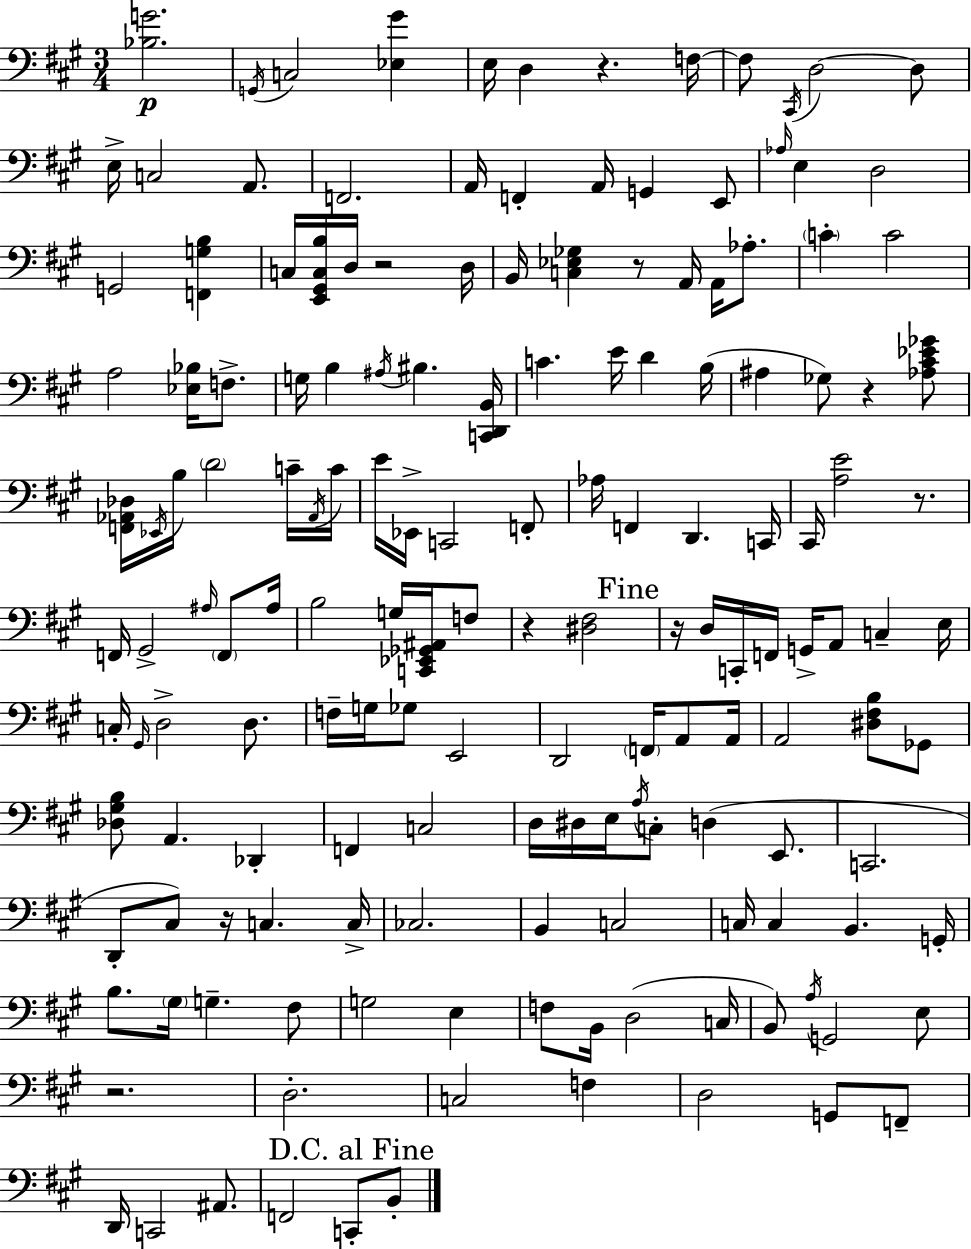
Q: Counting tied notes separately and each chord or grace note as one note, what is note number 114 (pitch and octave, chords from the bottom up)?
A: D2